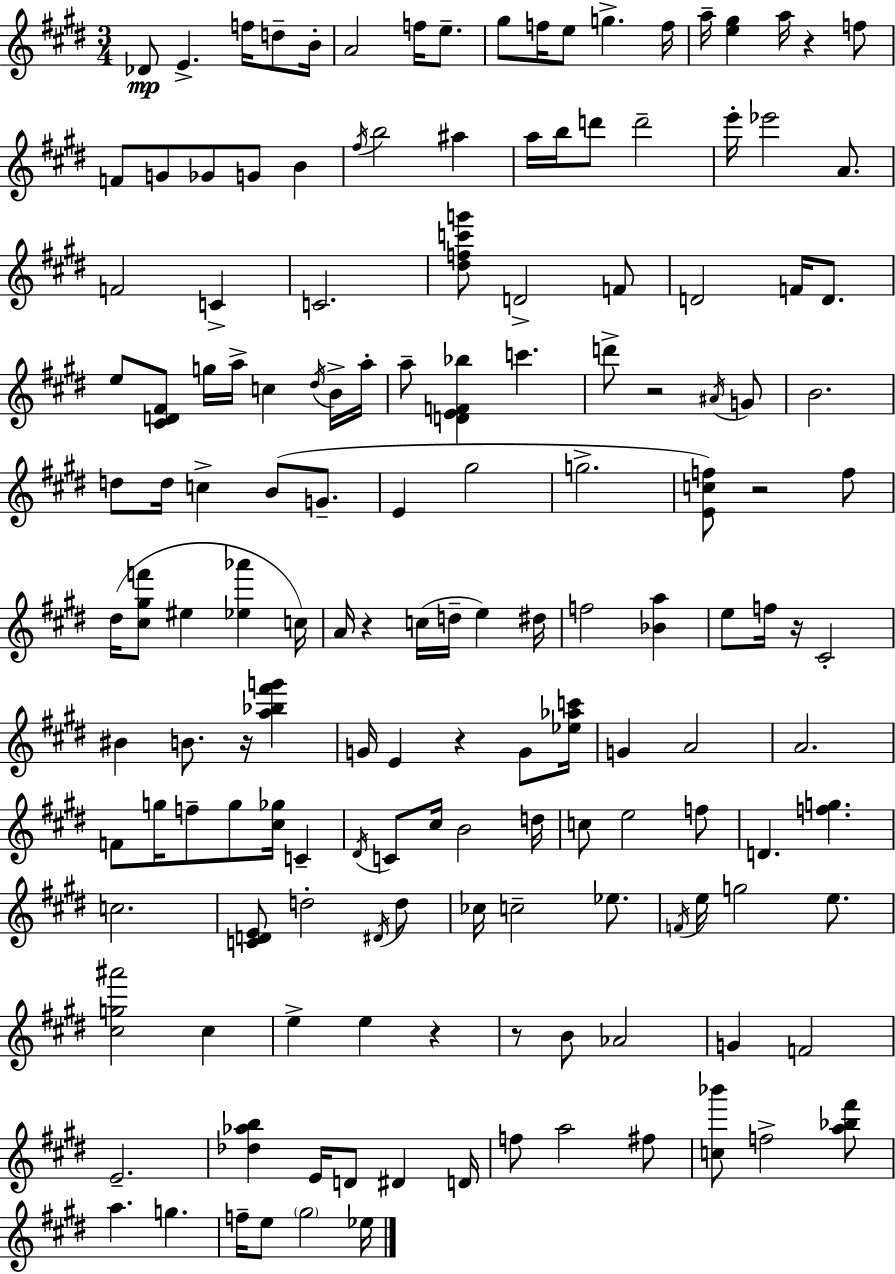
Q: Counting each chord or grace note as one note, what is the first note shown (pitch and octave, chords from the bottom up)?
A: Db4